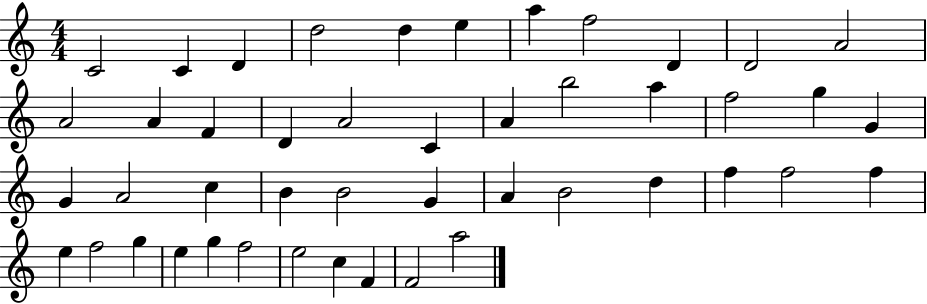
{
  \clef treble
  \numericTimeSignature
  \time 4/4
  \key c \major
  c'2 c'4 d'4 | d''2 d''4 e''4 | a''4 f''2 d'4 | d'2 a'2 | \break a'2 a'4 f'4 | d'4 a'2 c'4 | a'4 b''2 a''4 | f''2 g''4 g'4 | \break g'4 a'2 c''4 | b'4 b'2 g'4 | a'4 b'2 d''4 | f''4 f''2 f''4 | \break e''4 f''2 g''4 | e''4 g''4 f''2 | e''2 c''4 f'4 | f'2 a''2 | \break \bar "|."
}